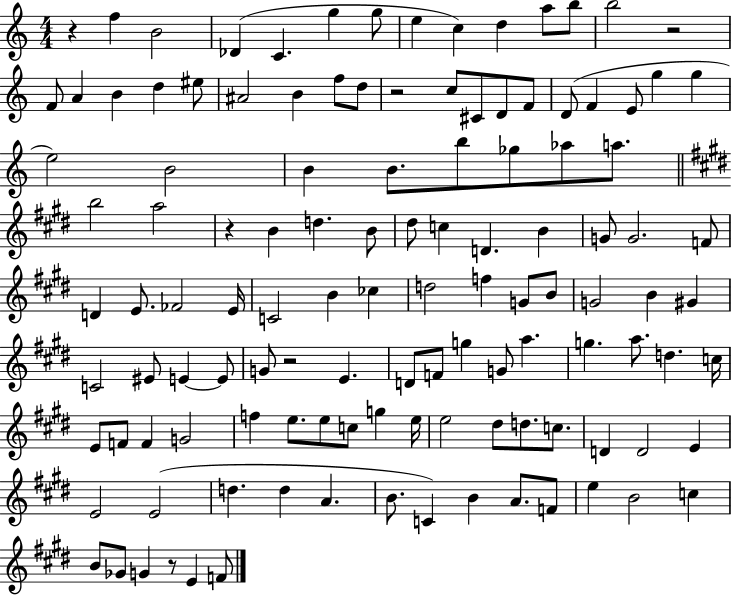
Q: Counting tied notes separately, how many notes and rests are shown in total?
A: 120